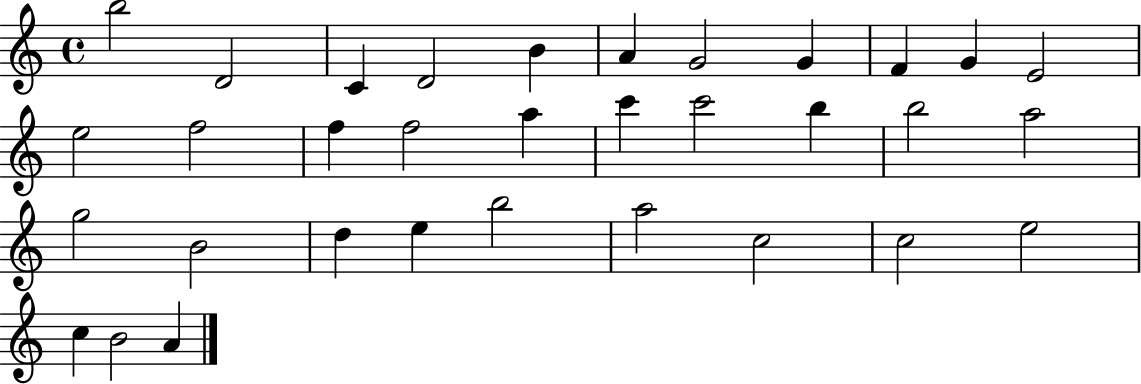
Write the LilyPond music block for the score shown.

{
  \clef treble
  \time 4/4
  \defaultTimeSignature
  \key c \major
  b''2 d'2 | c'4 d'2 b'4 | a'4 g'2 g'4 | f'4 g'4 e'2 | \break e''2 f''2 | f''4 f''2 a''4 | c'''4 c'''2 b''4 | b''2 a''2 | \break g''2 b'2 | d''4 e''4 b''2 | a''2 c''2 | c''2 e''2 | \break c''4 b'2 a'4 | \bar "|."
}